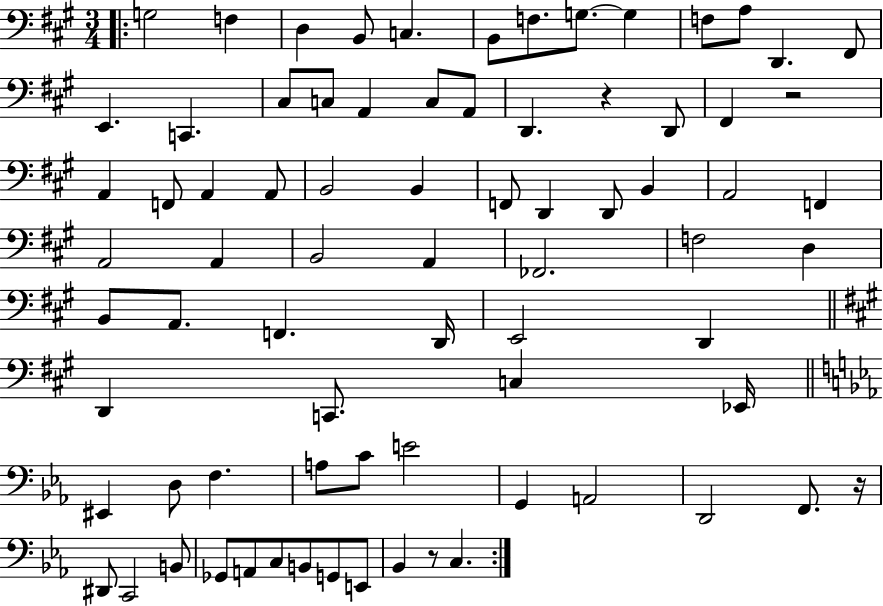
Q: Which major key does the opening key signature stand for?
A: A major